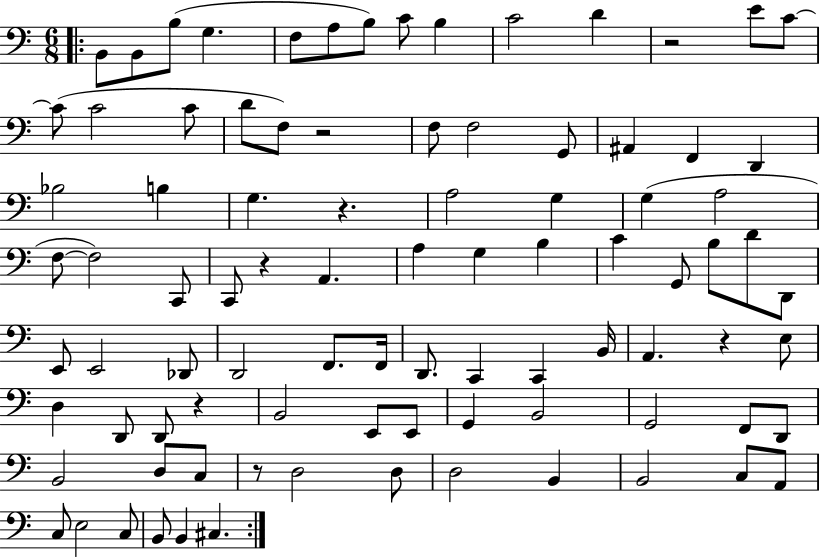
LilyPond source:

{
  \clef bass
  \numericTimeSignature
  \time 6/8
  \key c \major
  \repeat volta 2 { \bar ".|:" b,8 b,8 b8( g4. | f8 a8 b8) c'8 b4 | c'2 d'4 | r2 e'8 c'8~ | \break c'8( c'2 c'8 | d'8 f8) r2 | f8 f2 g,8 | ais,4 f,4 d,4 | \break bes2 b4 | g4. r4. | a2 g4 | g4( a2 | \break f8~ f2) c,8 | c,8 r4 a,4. | a4 g4 b4 | c'4 g,8 b8 d'8 d,8 | \break e,8 e,2 des,8 | d,2 f,8. f,16 | d,8. c,4 c,4 b,16 | a,4. r4 e8 | \break d4 d,8 d,8 r4 | b,2 e,8 e,8 | g,4 b,2 | g,2 f,8 d,8 | \break b,2 d8 c8 | r8 d2 d8 | d2 b,4 | b,2 c8 a,8 | \break c8 e2 c8 | b,8 b,4 cis4. | }
}